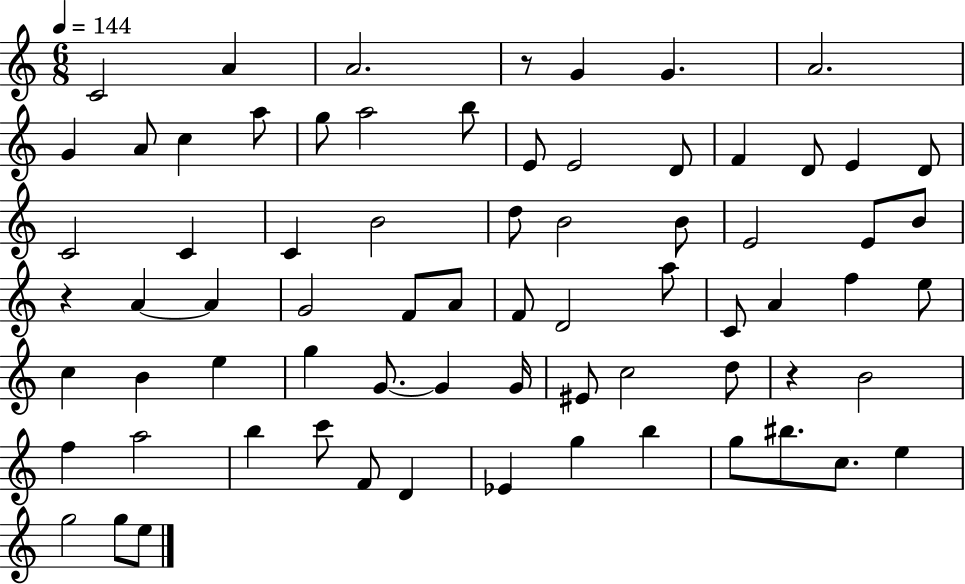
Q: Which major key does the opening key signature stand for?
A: C major